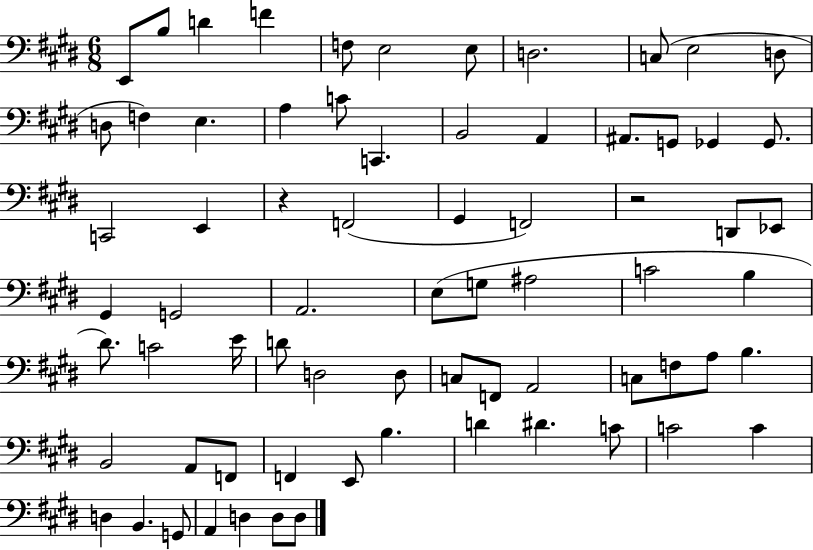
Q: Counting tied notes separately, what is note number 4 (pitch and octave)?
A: F4